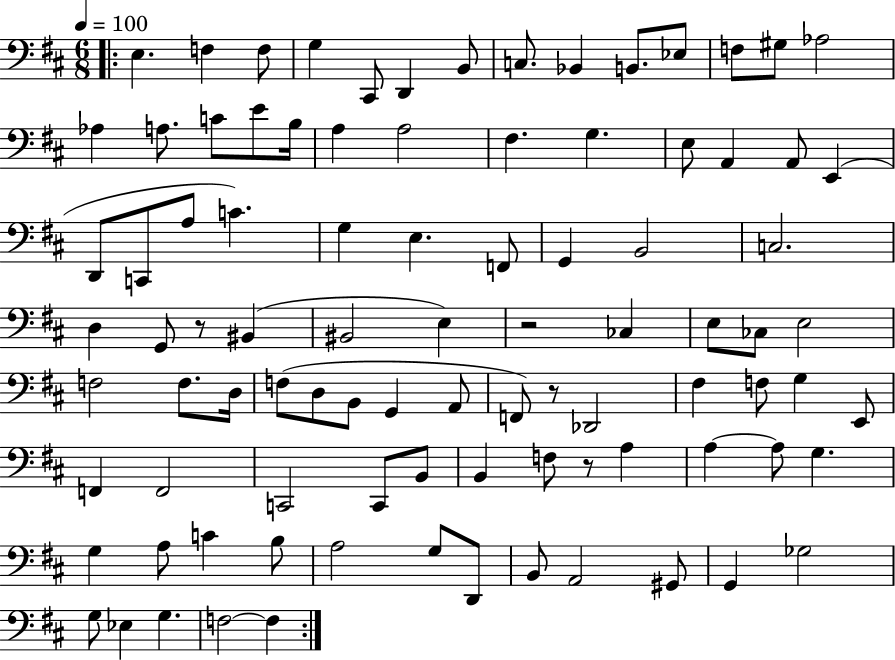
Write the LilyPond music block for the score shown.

{
  \clef bass
  \numericTimeSignature
  \time 6/8
  \key d \major
  \tempo 4 = 100
  \repeat volta 2 { \bar ".|:" e4. f4 f8 | g4 cis,8 d,4 b,8 | c8. bes,4 b,8. ees8 | f8 gis8 aes2 | \break aes4 a8. c'8 e'8 b16 | a4 a2 | fis4. g4. | e8 a,4 a,8 e,4( | \break d,8 c,8 a8 c'4.) | g4 e4. f,8 | g,4 b,2 | c2. | \break d4 g,8 r8 bis,4( | bis,2 e4) | r2 ces4 | e8 ces8 e2 | \break f2 f8. d16 | f8( d8 b,8 g,4 a,8 | f,8) r8 des,2 | fis4 f8 g4 e,8 | \break f,4 f,2 | c,2 c,8 b,8 | b,4 f8 r8 a4 | a4~ a8 g4. | \break g4 a8 c'4 b8 | a2 g8 d,8 | b,8 a,2 gis,8 | g,4 ges2 | \break g8 ees4 g4. | f2~ f4 | }
}